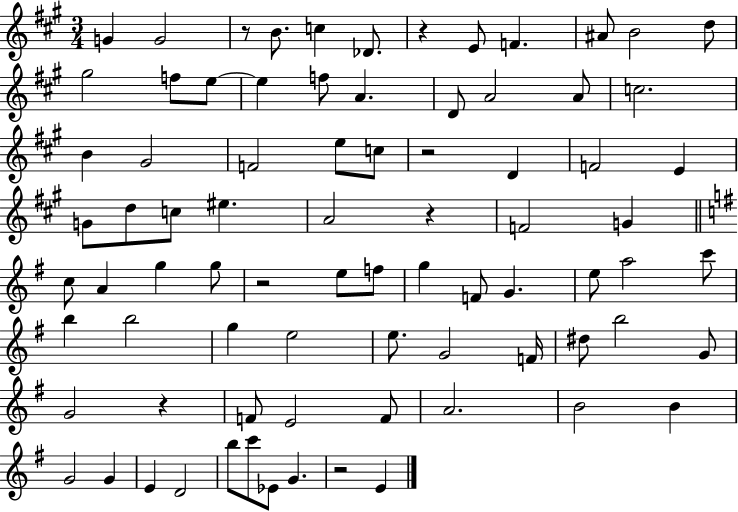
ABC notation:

X:1
T:
M:3/4
L:1/8
K:A
=G2 =G4 | z B3/2 =c2 _D3/2 | z2 E =F3 | ^A B4 d |
g4 =f e- | e2 =f A3 | D A4 A | =c6 |
B2 G4 | =F4 e =c | z4 D2 | =F4 E2 |
=G d =c ^e3 | A4 z2 | =F4 =G2 ||
K:G
c A2 g2 g | z4 e =f | g2 =F G3 | e a4 c' |
b2 b4 | g2 e4 | e3/2 G4 =F/2 | ^d b4 G |
G4 z2 | =F E4 =F | A6 | B4 B2 |
G4 G2 | E2 D4 | b c' _E G3 | z4 E2 |]